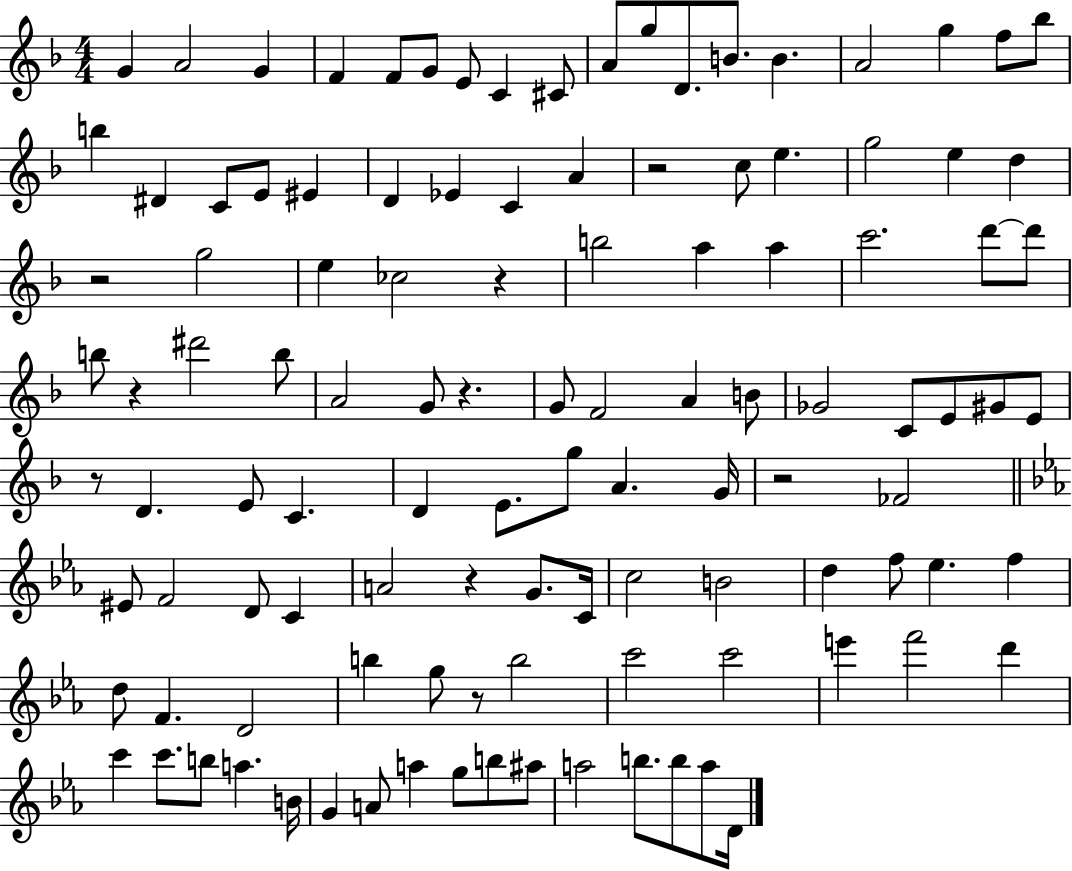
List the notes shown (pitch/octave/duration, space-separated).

G4/q A4/h G4/q F4/q F4/e G4/e E4/e C4/q C#4/e A4/e G5/e D4/e. B4/e. B4/q. A4/h G5/q F5/e Bb5/e B5/q D#4/q C4/e E4/e E#4/q D4/q Eb4/q C4/q A4/q R/h C5/e E5/q. G5/h E5/q D5/q R/h G5/h E5/q Cb5/h R/q B5/h A5/q A5/q C6/h. D6/e D6/e B5/e R/q D#6/h B5/e A4/h G4/e R/q. G4/e F4/h A4/q B4/e Gb4/h C4/e E4/e G#4/e E4/e R/e D4/q. E4/e C4/q. D4/q E4/e. G5/e A4/q. G4/s R/h Fb4/h E#4/e F4/h D4/e C4/q A4/h R/q G4/e. C4/s C5/h B4/h D5/q F5/e Eb5/q. F5/q D5/e F4/q. D4/h B5/q G5/e R/e B5/h C6/h C6/h E6/q F6/h D6/q C6/q C6/e. B5/e A5/q. B4/s G4/q A4/e A5/q G5/e B5/e A#5/e A5/h B5/e. B5/e A5/e D4/s